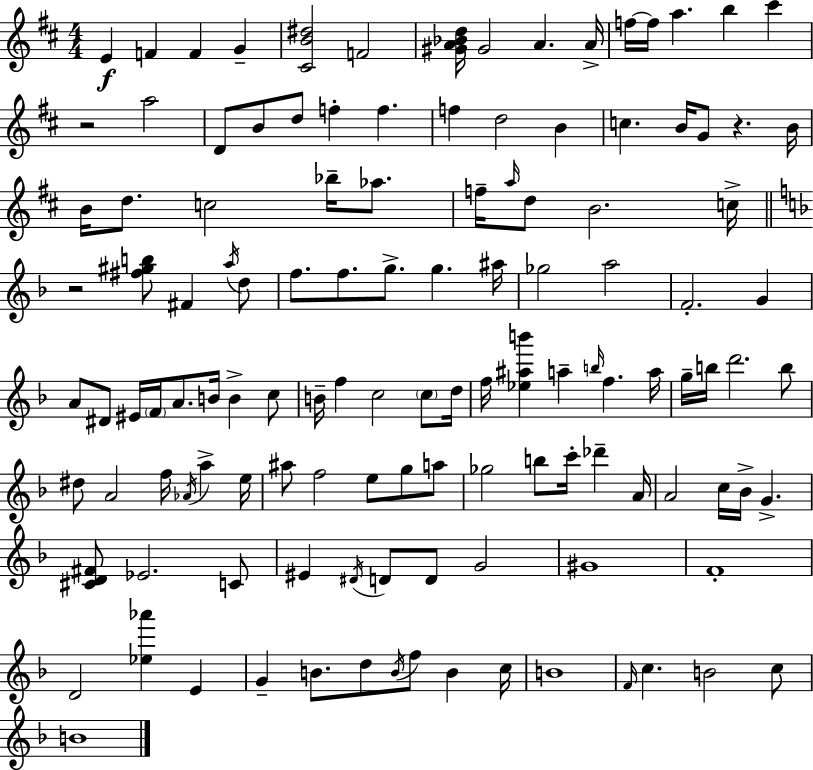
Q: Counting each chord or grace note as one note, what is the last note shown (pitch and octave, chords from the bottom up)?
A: B4